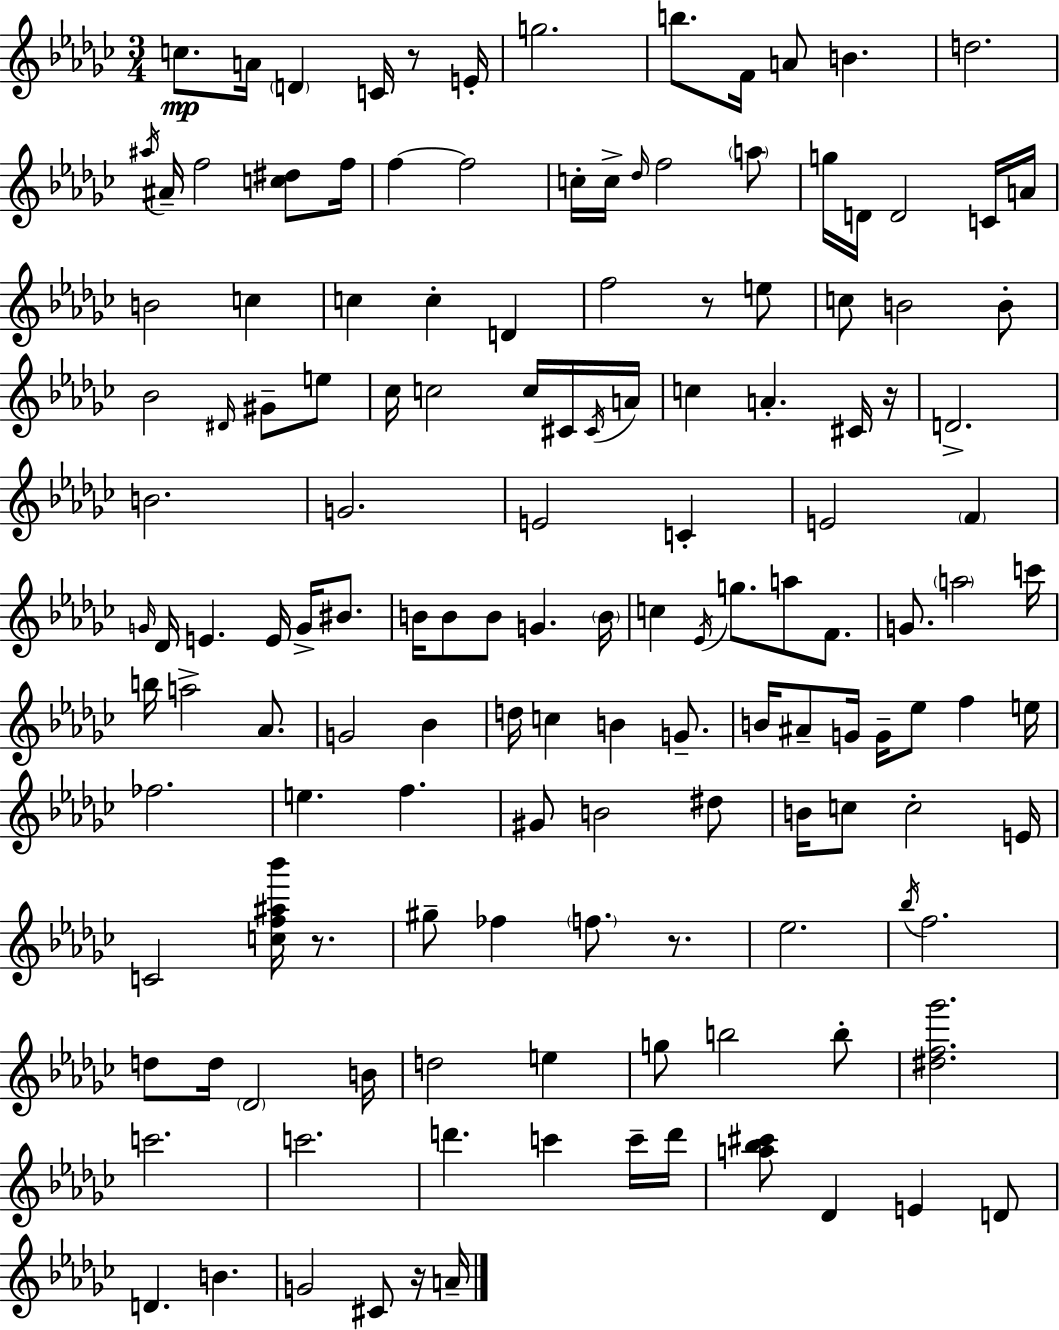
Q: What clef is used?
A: treble